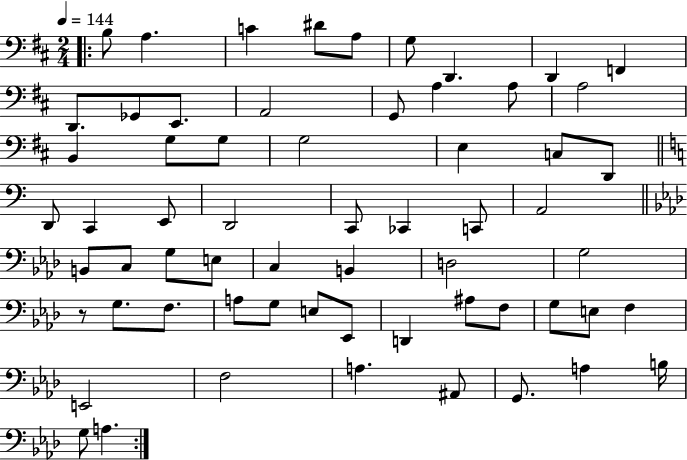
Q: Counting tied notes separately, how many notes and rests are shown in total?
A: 62